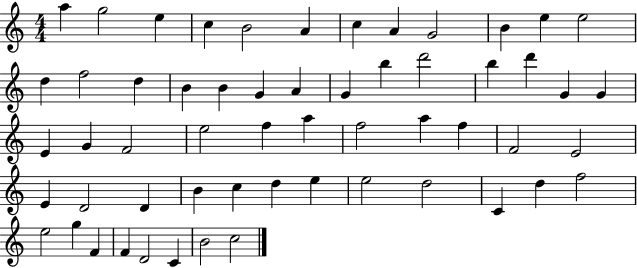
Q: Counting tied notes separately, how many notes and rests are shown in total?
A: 57